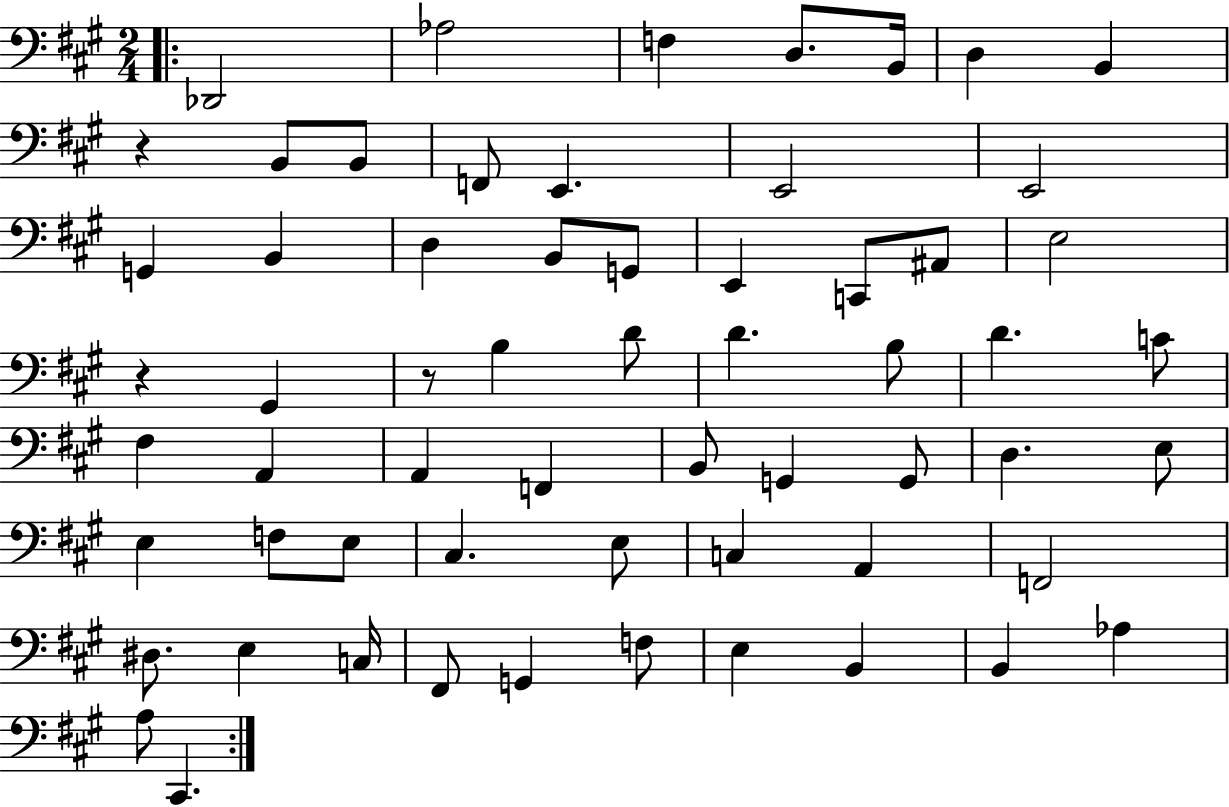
{
  \clef bass
  \numericTimeSignature
  \time 2/4
  \key a \major
  \repeat volta 2 { \bar ".|:" des,2 | aes2 | f4 d8. b,16 | d4 b,4 | \break r4 b,8 b,8 | f,8 e,4. | e,2 | e,2 | \break g,4 b,4 | d4 b,8 g,8 | e,4 c,8 ais,8 | e2 | \break r4 gis,4 | r8 b4 d'8 | d'4. b8 | d'4. c'8 | \break fis4 a,4 | a,4 f,4 | b,8 g,4 g,8 | d4. e8 | \break e4 f8 e8 | cis4. e8 | c4 a,4 | f,2 | \break dis8. e4 c16 | fis,8 g,4 f8 | e4 b,4 | b,4 aes4 | \break a8 cis,4. | }
}